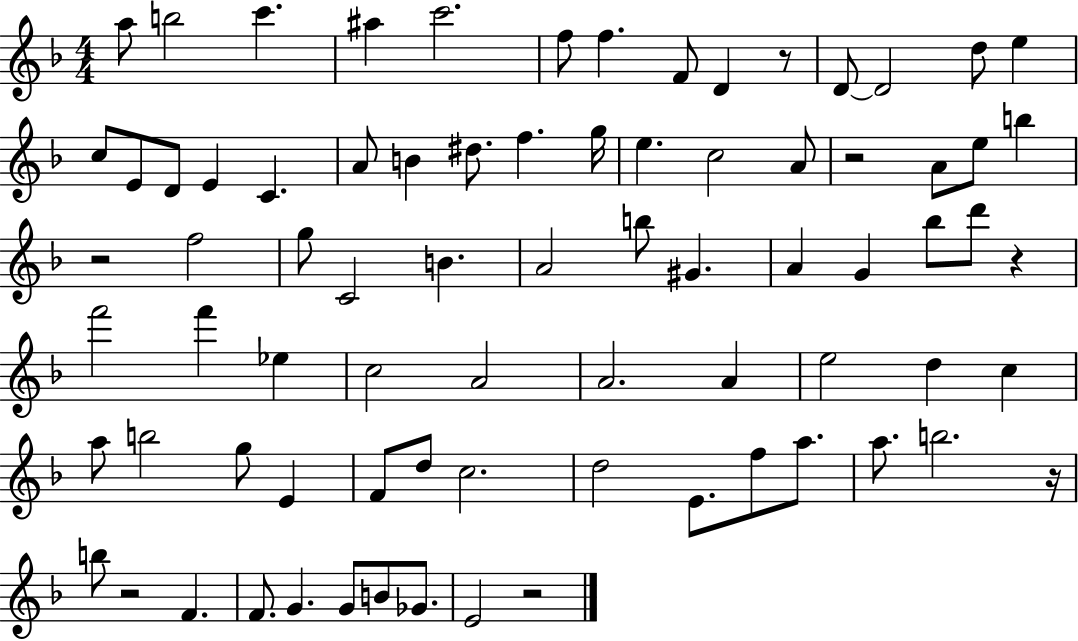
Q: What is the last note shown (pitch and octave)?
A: E4